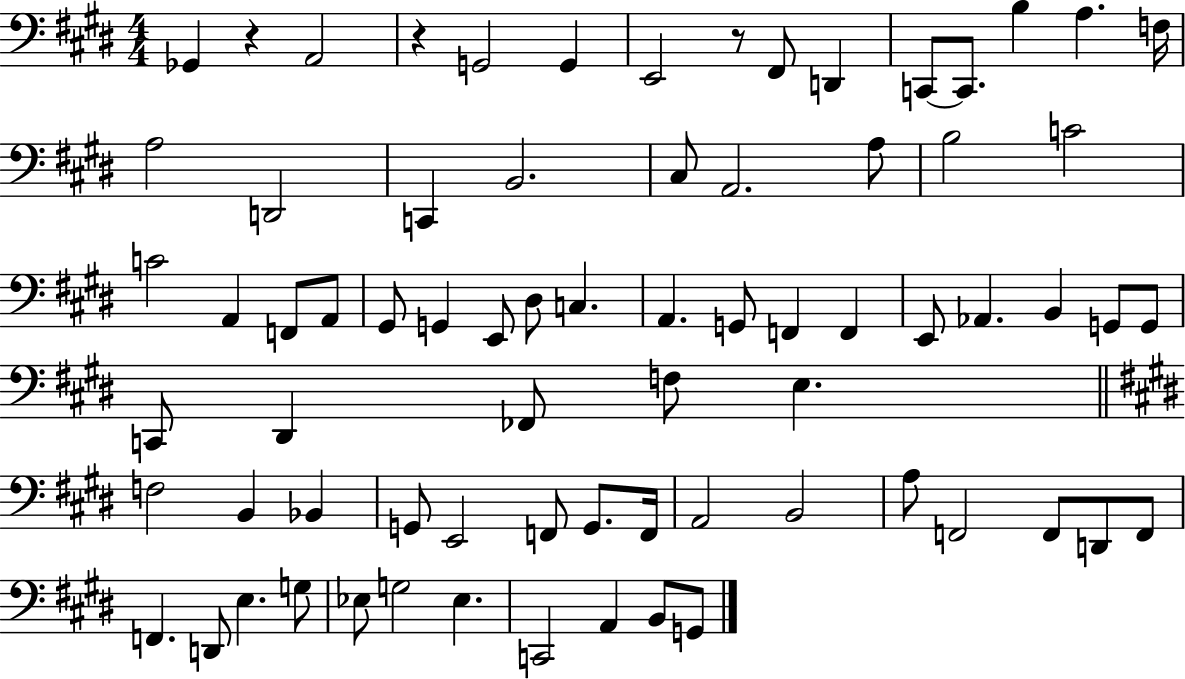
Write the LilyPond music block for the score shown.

{
  \clef bass
  \numericTimeSignature
  \time 4/4
  \key e \major
  ges,4 r4 a,2 | r4 g,2 g,4 | e,2 r8 fis,8 d,4 | c,8~ c,8. b4 a4. f16 | \break a2 d,2 | c,4 b,2. | cis8 a,2. a8 | b2 c'2 | \break c'2 a,4 f,8 a,8 | gis,8 g,4 e,8 dis8 c4. | a,4. g,8 f,4 f,4 | e,8 aes,4. b,4 g,8 g,8 | \break c,8 dis,4 fes,8 f8 e4. | \bar "||" \break \key e \major f2 b,4 bes,4 | g,8 e,2 f,8 g,8. f,16 | a,2 b,2 | a8 f,2 f,8 d,8 f,8 | \break f,4. d,8 e4. g8 | ees8 g2 ees4. | c,2 a,4 b,8 g,8 | \bar "|."
}